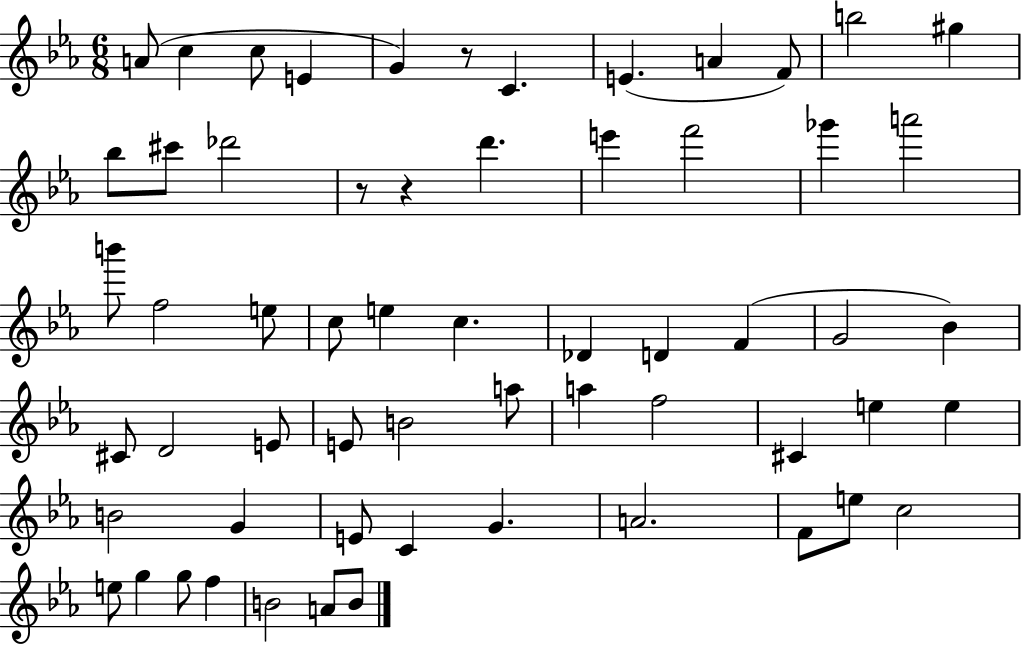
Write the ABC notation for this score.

X:1
T:
M:6/8
L:1/8
K:Eb
(=A c2 c =E2 | G2) z C3 | (=E3 =A2 F) | =b4 ^g2 |
b ^c' _d'4 | z z2 d'3 | =e'2 f'4 | _g'2 =a'4 |
=b' f4 =e | c =e2 c3 | _D2 =D2 (F2 | G4 B2) |
^C D4 =E | =E =B4 =a | =a2 f4 | ^C2 =e2 =e2 |
=B4 G2 | =E C2 G3 | =A6 | F =e c4 |
=e g2 g f2 | =B4 =A =B |]